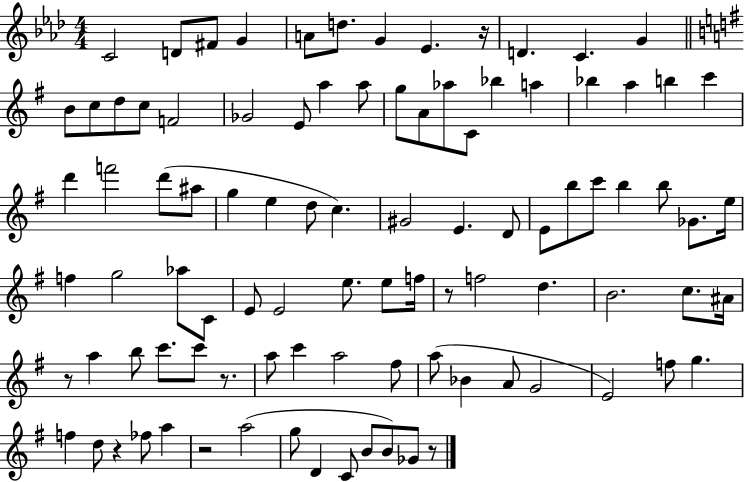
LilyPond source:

{
  \clef treble
  \numericTimeSignature
  \time 4/4
  \key aes \major
  c'2 d'8 fis'8 g'4 | a'8 d''8. g'4 ees'4. r16 | d'4. c'4. g'4 | \bar "||" \break \key g \major b'8 c''8 d''8 c''8 f'2 | ges'2 e'8 a''4 a''8 | g''8 a'8 aes''8 c'8 bes''4 a''4 | bes''4 a''4 b''4 c'''4 | \break d'''4 f'''2 d'''8( ais''8 | g''4 e''4 d''8 c''4.) | gis'2 e'4. d'8 | e'8 b''8 c'''8 b''4 b''8 ges'8. e''16 | \break f''4 g''2 aes''8 c'8 | e'8 e'2 e''8. e''8 f''16 | r8 f''2 d''4. | b'2. c''8. ais'16 | \break r8 a''4 b''8 c'''8. c'''8 r8. | a''8 c'''4 a''2 fis''8 | a''8( bes'4 a'8 g'2 | e'2) f''8 g''4. | \break f''4 d''8 r4 fes''8 a''4 | r2 a''2( | g''8 d'4 c'8 b'8 b'8) ges'8 r8 | \bar "|."
}